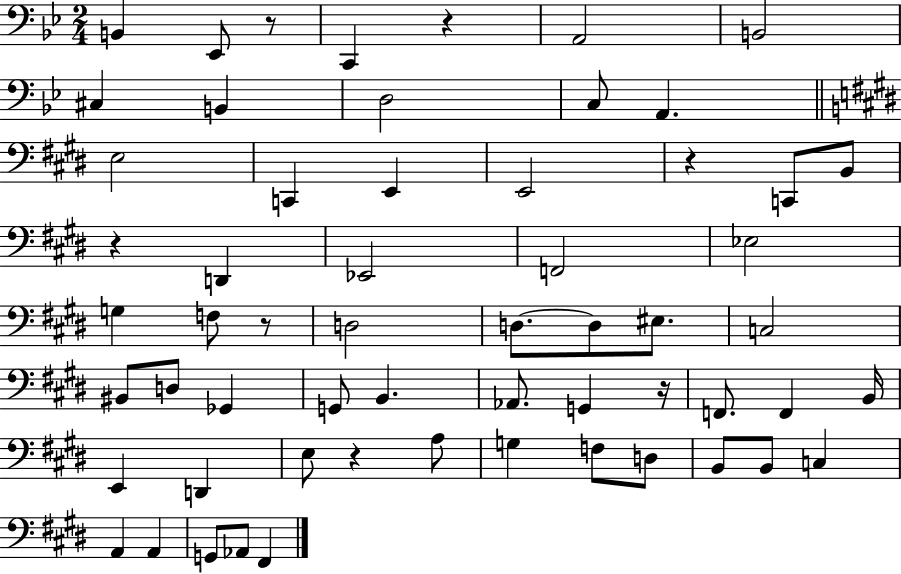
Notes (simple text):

B2/q Eb2/e R/e C2/q R/q A2/h B2/h C#3/q B2/q D3/h C3/e A2/q. E3/h C2/q E2/q E2/h R/q C2/e B2/e R/q D2/q Eb2/h F2/h Eb3/h G3/q F3/e R/e D3/h D3/e. D3/e E#3/e. C3/h B#2/e D3/e Gb2/q G2/e B2/q. Ab2/e. G2/q R/s F2/e. F2/q B2/s E2/q D2/q E3/e R/q A3/e G3/q F3/e D3/e B2/e B2/e C3/q A2/q A2/q G2/e Ab2/e F#2/q